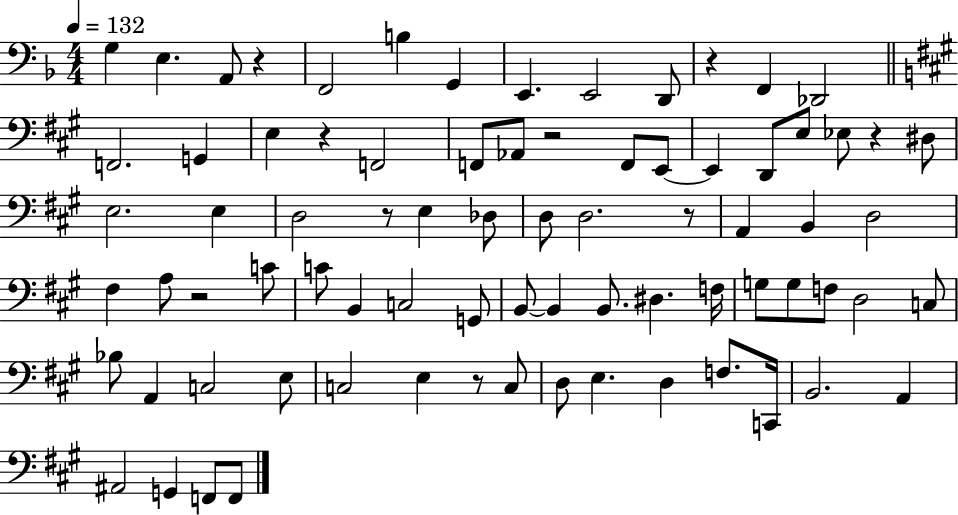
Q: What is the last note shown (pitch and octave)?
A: F2